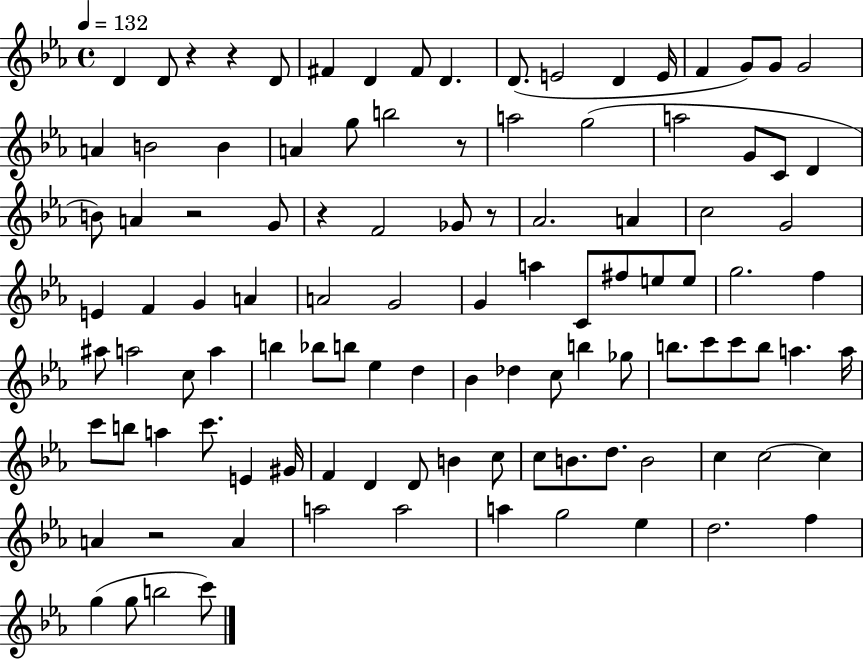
{
  \clef treble
  \time 4/4
  \defaultTimeSignature
  \key ees \major
  \tempo 4 = 132
  d'4 d'8 r4 r4 d'8 | fis'4 d'4 fis'8 d'4. | d'8.( e'2 d'4 e'16 | f'4 g'8) g'8 g'2 | \break a'4 b'2 b'4 | a'4 g''8 b''2 r8 | a''2 g''2( | a''2 g'8 c'8 d'4 | \break b'8) a'4 r2 g'8 | r4 f'2 ges'8 r8 | aes'2. a'4 | c''2 g'2 | \break e'4 f'4 g'4 a'4 | a'2 g'2 | g'4 a''4 c'8 fis''8 e''8 e''8 | g''2. f''4 | \break ais''8 a''2 c''8 a''4 | b''4 bes''8 b''8 ees''4 d''4 | bes'4 des''4 c''8 b''4 ges''8 | b''8. c'''8 c'''8 b''8 a''4. a''16 | \break c'''8 b''8 a''4 c'''8. e'4 gis'16 | f'4 d'4 d'8 b'4 c''8 | c''8 b'8. d''8. b'2 | c''4 c''2~ c''4 | \break a'4 r2 a'4 | a''2 a''2 | a''4 g''2 ees''4 | d''2. f''4 | \break g''4( g''8 b''2 c'''8) | \bar "|."
}